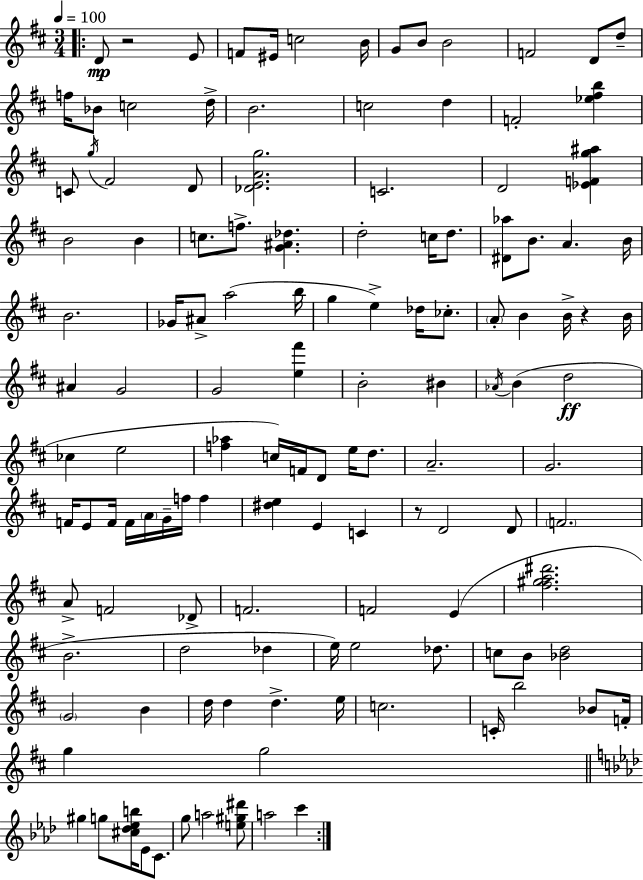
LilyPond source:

{
  \clef treble
  \numericTimeSignature
  \time 3/4
  \key d \major
  \tempo 4 = 100
  \repeat volta 2 { \bar ".|:" d'8\mp r2 e'8 | f'8 eis'16 c''2 b'16 | g'8 b'8 b'2 | f'2 d'8 d''8-- | \break f''16 bes'8 c''2 d''16-> | b'2. | c''2 d''4 | f'2-. <ees'' fis'' b''>4 | \break c'8 \acciaccatura { g''16 } fis'2 d'8 | <des' e' a' g''>2. | c'2. | d'2 <ees' f' g'' ais''>4 | \break b'2 b'4 | c''8. f''8.-> <g' ais' des''>4. | d''2-. c''16 d''8. | <dis' aes''>8 b'8. a'4. b'16 | \break b'2. | ges'16 ais'8-> a''2( b''16 | g''4 e''4->) des''16 ces''8.-. | \parenthesize a'8-. b'4 b'16-> r4 b'16 | \break ais'4 g'2 | g'2 <e'' fis'''>4 | b'2-. bis'4 | \acciaccatura { aes'16 } b'4( d''2\ff | \break ces''4 e''2 | <f'' aes''>4 c''16) f'16 d'8 e''16 d''8. | a'2.-- | g'2. | \break f'16 e'8 f'16 f'16 \parenthesize a'16 g'16-- f''16 f''4 | <dis'' e''>4 e'4 c'4 | r8 d'2 d'8 | \parenthesize f'2. | \break a'8-> f'2 des'8-> | f'2. | f'2 e'4( | <fis'' gis'' a'' dis'''>2. | \break b'2.-> | d''2 des''4 | e''16) e''2 des''8. | c''8 b'8 <bes' d''>2 | \break \parenthesize g'2 b'4 | d''16 d''4 d''4.-> e''16 | c''2. | c'16-. b''2 bes'8 f'16-. | \break g''4 g''2 | \bar "||" \break \key aes \major gis''4 g''8 <cis'' des'' ees'' b''>16 ees'8 c'8. | g''8 a''2 <e'' gis'' dis'''>8 | a''2 c'''4 | }
}